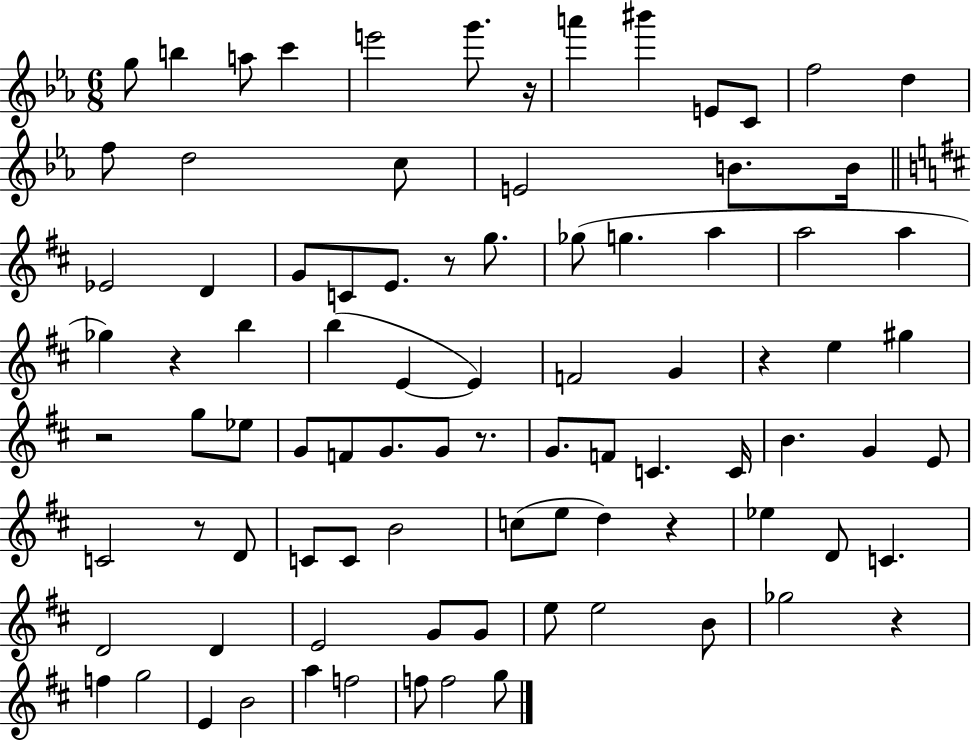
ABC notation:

X:1
T:
M:6/8
L:1/8
K:Eb
g =b2 =a c'2 | =e'4 g'3/2 z/2 | =a'2 ^b'2 =E C | f4 d2 |
f d4 c | =E4 =B3/2 =B/2 ||
K:Bm
_E4 D2 | G =C E3/2 z g3/2 | (_g =g3 a2 | a4 a2 |
_g2) z2 b2 | (b2 E2- E2) | =F4 G2 | z2 e2 ^g2 |
z4 g _e | G =F G3/2 G z3/2 | G3/2 =F =C3 =C/2 | B3 G2 E |
=C4 z D | =C =C B4 | (=c e d2) z2 | _e2 D =C3 |
D4 D2 | E4 G G | e e4 B | _g4 z2 |
=f2 g4 | E2 B4 | a2 =f4 | =f =f4 g |]